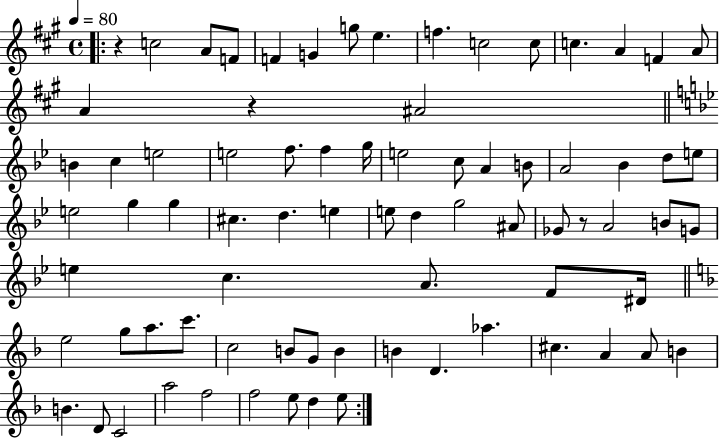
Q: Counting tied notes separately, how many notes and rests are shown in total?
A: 77